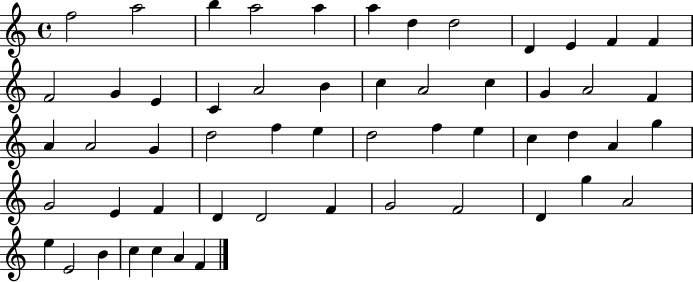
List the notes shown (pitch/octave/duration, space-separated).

F5/h A5/h B5/q A5/h A5/q A5/q D5/q D5/h D4/q E4/q F4/q F4/q F4/h G4/q E4/q C4/q A4/h B4/q C5/q A4/h C5/q G4/q A4/h F4/q A4/q A4/h G4/q D5/h F5/q E5/q D5/h F5/q E5/q C5/q D5/q A4/q G5/q G4/h E4/q F4/q D4/q D4/h F4/q G4/h F4/h D4/q G5/q A4/h E5/q E4/h B4/q C5/q C5/q A4/q F4/q